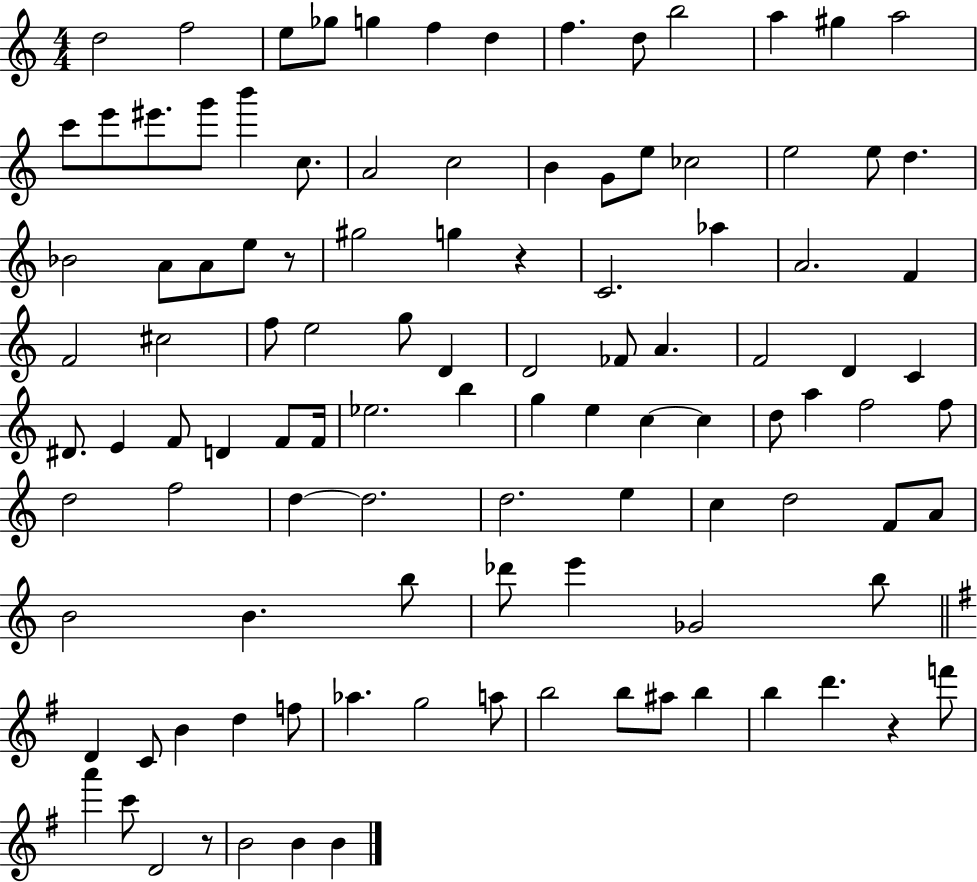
D5/h F5/h E5/e Gb5/e G5/q F5/q D5/q F5/q. D5/e B5/h A5/q G#5/q A5/h C6/e E6/e E#6/e. G6/e B6/q C5/e. A4/h C5/h B4/q G4/e E5/e Cb5/h E5/h E5/e D5/q. Bb4/h A4/e A4/e E5/e R/e G#5/h G5/q R/q C4/h. Ab5/q A4/h. F4/q F4/h C#5/h F5/e E5/h G5/e D4/q D4/h Fb4/e A4/q. F4/h D4/q C4/q D#4/e. E4/q F4/e D4/q F4/e F4/s Eb5/h. B5/q G5/q E5/q C5/q C5/q D5/e A5/q F5/h F5/e D5/h F5/h D5/q D5/h. D5/h. E5/q C5/q D5/h F4/e A4/e B4/h B4/q. B5/e Db6/e E6/q Gb4/h B5/e D4/q C4/e B4/q D5/q F5/e Ab5/q. G5/h A5/e B5/h B5/e A#5/e B5/q B5/q D6/q. R/q F6/e A6/q C6/e D4/h R/e B4/h B4/q B4/q